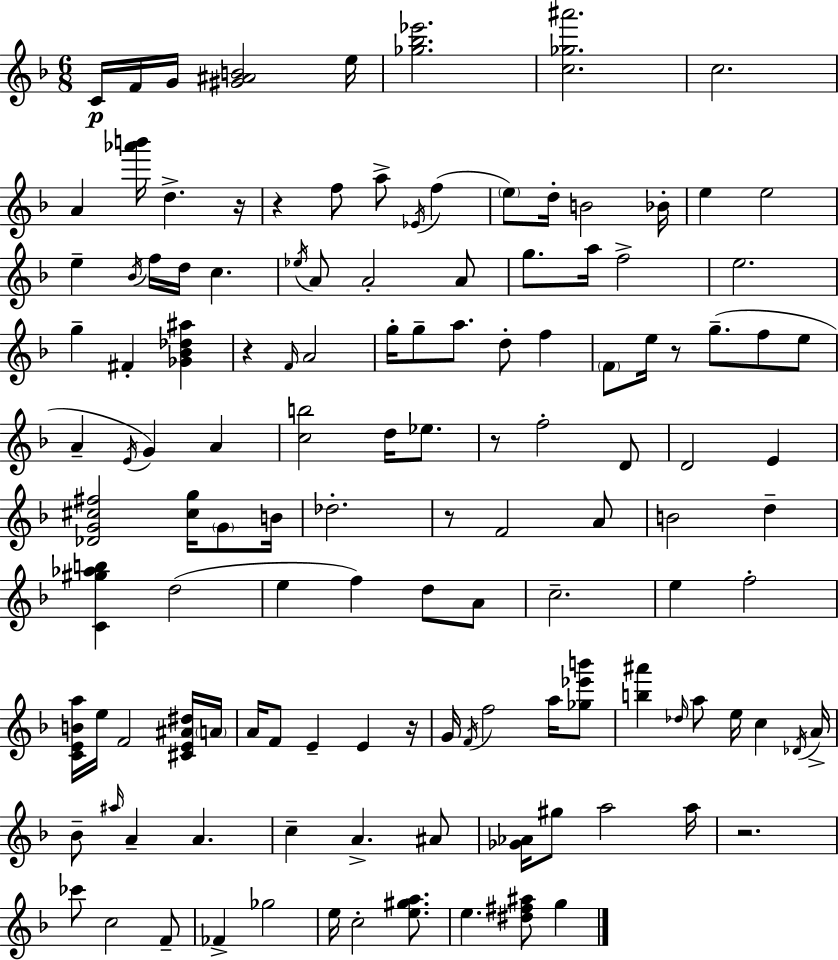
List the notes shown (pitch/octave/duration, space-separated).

C4/s F4/s G4/s [G#4,A#4,B4]/h E5/s [Gb5,Bb5,Eb6]/h. [C5,Gb5,A#6]/h. C5/h. A4/q [Ab6,B6]/s D5/q. R/s R/q F5/e A5/e {Eb4/s} F5/q E5/e D5/s B4/h Bb4/s E5/q E5/h E5/q {Bb4/s} F5/s D5/s C5/q. {Eb5/s} A4/e A4/h A4/e G5/e. A5/s F5/h E5/h. G5/q F#4/q [Gb4,Bb4,Db5,A#5]/q R/q {F4/s} A4/h G5/s G5/e A5/e. D5/e F5/q F4/e E5/s R/e G5/e. F5/e E5/e A4/q {E4/s} G4/q A4/q [C5,B5]/h D5/s Eb5/e. R/e F5/h D4/e D4/h E4/q [Db4,G4,C#5,F#5]/h [C#5,G5]/s G4/e B4/s Db5/h. R/e F4/h A4/e B4/h D5/q [C4,G#5,Ab5,B5]/q D5/h E5/q F5/q D5/e A4/e C5/h. E5/q F5/h [C4,E4,B4,A5]/s E5/s F4/h [C#4,E4,A#4,D#5]/s A4/s A4/s F4/e E4/q E4/q R/s G4/s {F4/s} F5/h A5/s [Gb5,Eb6,B6]/e [B5,A#6]/q {Db5/s} A5/e E5/s C5/q {Db4/s} A4/s Bb4/e {A#5/s} A4/q A4/q. C5/q A4/q. A#4/e [Gb4,Ab4]/s G#5/e A5/h A5/s R/h. Cb6/e C5/h F4/e Fb4/q Gb5/h E5/s C5/h [E5,G#5,A5]/e. E5/q. [D#5,F#5,A#5]/e G5/q